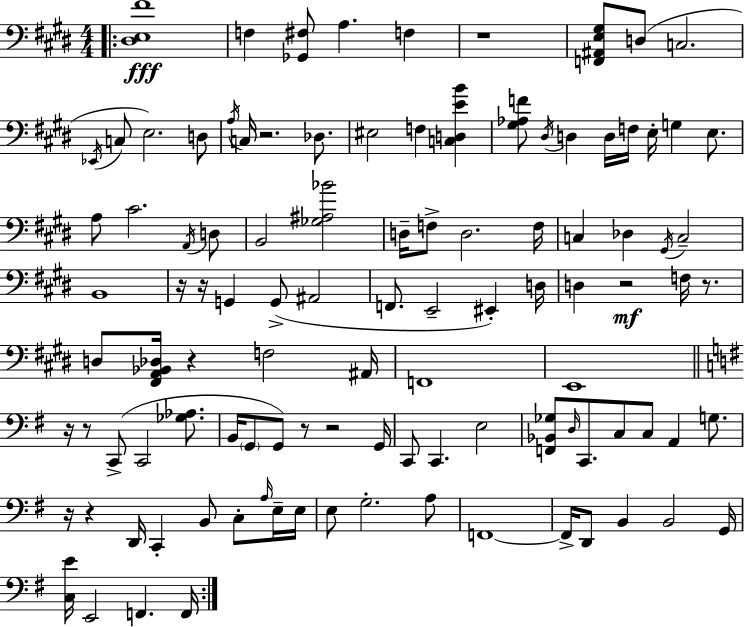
[D#3,E3,F#4]/w F3/q [Gb2,F#3]/e A3/q. F3/q R/w [F2,A#2,E3,G#3]/e D3/e C3/h. {Eb2/s} C3/e E3/h. D3/e {A3/s} C3/s R/h. Db3/e. E#3/h F3/q [C3,D3,E4,B4]/q [G#3,Ab3,F4]/e {D#3/s} D3/q D3/s F3/s E3/s G3/q E3/e. A3/e C#4/h. {A2/s} D3/e B2/h [Gb3,A#3,Bb4]/h D3/s F3/e D3/h. F3/s C3/q Db3/q {G#2/s} C3/h B2/w R/s R/s G2/q G2/e A#2/h F2/e. E2/h E#2/q D3/s D3/q R/h F3/s R/e. D3/e [F#2,A2,Bb2,Db3]/s R/q F3/h A#2/s F2/w E2/w R/s R/e C2/e C2/h [Gb3,Ab3]/e. B2/s G2/e G2/e R/e R/h G2/s C2/e C2/q. E3/h [F2,Bb2,Gb3]/e {D3/s} C2/e. C3/e C3/e A2/q G3/e. R/s R/q D2/s C2/q B2/e C3/e {A3/s} E3/s E3/s E3/e G3/h. A3/e F2/w F2/s D2/e B2/q B2/h G2/s [C3,E4]/s E2/h F2/q. F2/s